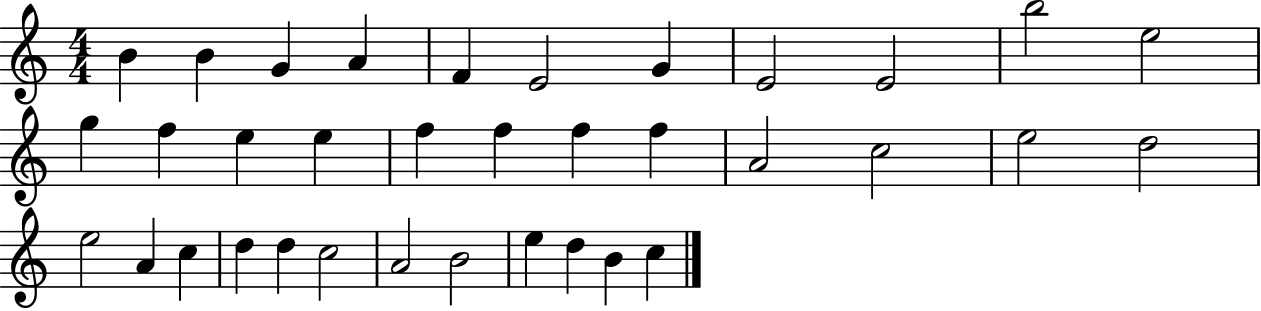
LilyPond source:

{
  \clef treble
  \numericTimeSignature
  \time 4/4
  \key c \major
  b'4 b'4 g'4 a'4 | f'4 e'2 g'4 | e'2 e'2 | b''2 e''2 | \break g''4 f''4 e''4 e''4 | f''4 f''4 f''4 f''4 | a'2 c''2 | e''2 d''2 | \break e''2 a'4 c''4 | d''4 d''4 c''2 | a'2 b'2 | e''4 d''4 b'4 c''4 | \break \bar "|."
}